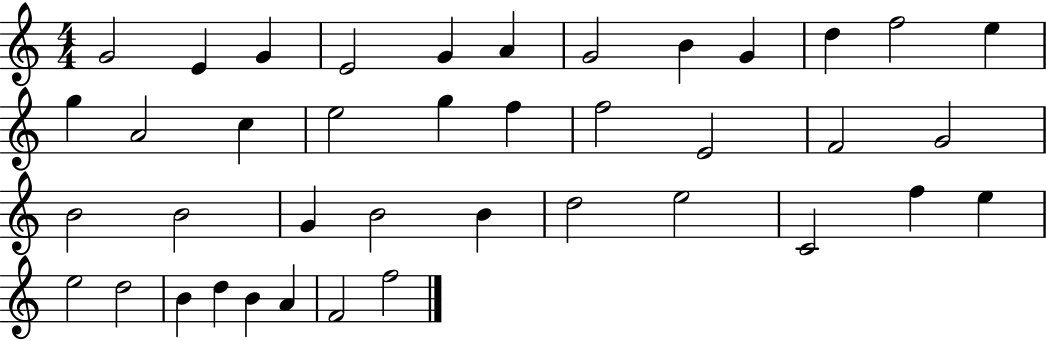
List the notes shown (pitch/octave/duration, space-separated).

G4/h E4/q G4/q E4/h G4/q A4/q G4/h B4/q G4/q D5/q F5/h E5/q G5/q A4/h C5/q E5/h G5/q F5/q F5/h E4/h F4/h G4/h B4/h B4/h G4/q B4/h B4/q D5/h E5/h C4/h F5/q E5/q E5/h D5/h B4/q D5/q B4/q A4/q F4/h F5/h